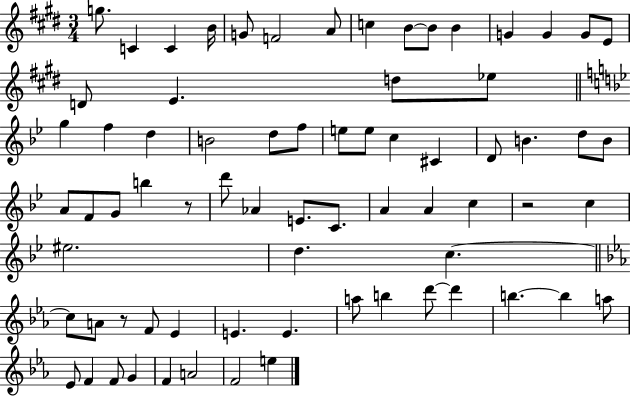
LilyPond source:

{
  \clef treble
  \numericTimeSignature
  \time 3/4
  \key e \major
  g''8. c'4 c'4 b'16 | g'8 f'2 a'8 | c''4 b'8~ b'8 b'4 | g'4 g'4 g'8 e'8 | \break d'8 e'4. d''8 ees''8 | \bar "||" \break \key bes \major g''4 f''4 d''4 | b'2 d''8 f''8 | e''8 e''8 c''4 cis'4 | d'8 b'4. d''8 b'8 | \break a'8 f'8 g'8 b''4 r8 | d'''8 aes'4 e'8. c'8. | a'4 a'4 c''4 | r2 c''4 | \break eis''2. | d''4. c''4.~ | \bar "||" \break \key c \minor c''8 a'8 r8 f'8 ees'4 | e'4. e'4. | a''8 b''4 d'''8~ d'''4 | b''4.~ b''4 a''8 | \break ees'8 f'4 f'8 g'4 | f'4 a'2 | f'2 e''4 | \bar "|."
}